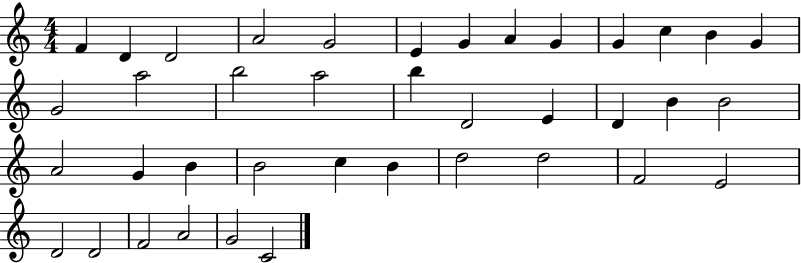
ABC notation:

X:1
T:
M:4/4
L:1/8
K:C
F2 D2 D4 | A4 G4 | E2 G2 A2 G2 | G2 c2 B2 G2 |
G4 a4 | b4 a4 | b2 D4 E2 | D2 B2 B4 |
A4 G2 B2 | B4 c2 B2 | d4 d4 | F4 E4 |
D4 D4 | F4 A4 | G4 C4 |]